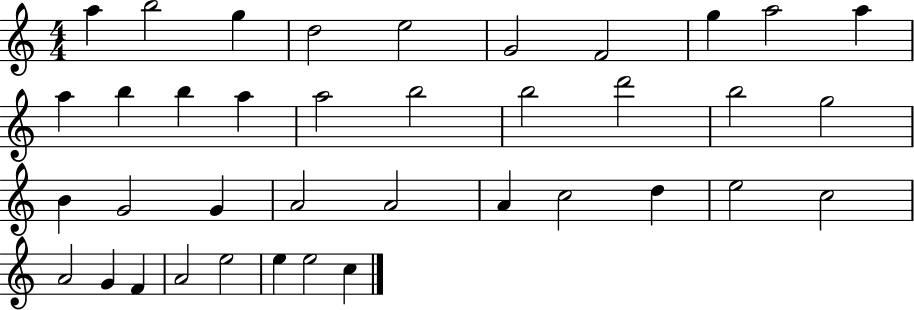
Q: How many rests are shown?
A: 0